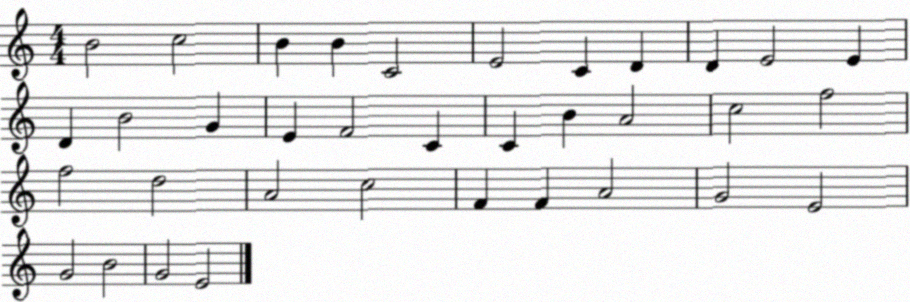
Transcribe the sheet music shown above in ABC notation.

X:1
T:
M:4/4
L:1/8
K:C
B4 c4 | B2 B2 C4 | E4 C2 D2 | D2 E4 E2 |
D2 B4 G2 | E2 F4 C2 | C2 B2 A4 | c4 f4 |
f4 d4 | A4 c4 | F2 F2 A4 | G4 E4 |
G4 B4 | G4 E4 |]